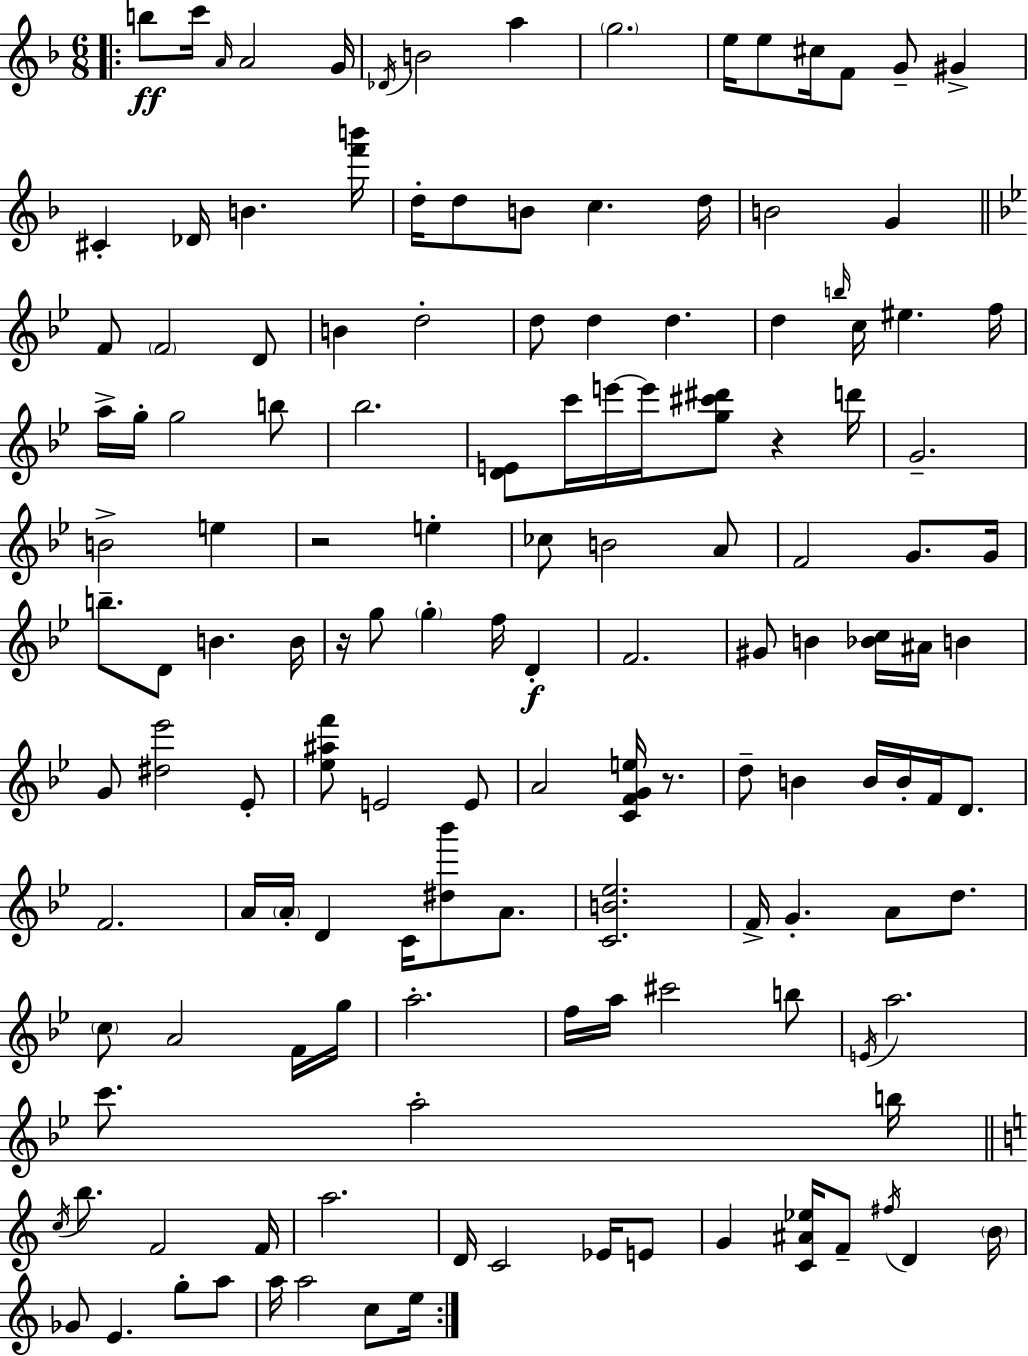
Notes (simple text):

B5/e C6/s {A4/s} A4/h G4/s {Db4/s} B4/h A5/q G5/h. E5/s E5/e C#5/s F4/e G4/e G#4/q C#4/q Db4/s B4/q. [F6,B6]/s D5/s D5/e B4/e C5/q. D5/s B4/h G4/q F4/e F4/h D4/e B4/q D5/h D5/e D5/q D5/q. D5/q {B5/s} C5/s E#5/q. F5/s A5/s G5/s G5/h B5/e Bb5/h. [D4,E4]/e C6/s E6/s E6/s [G5,C#6,D#6]/e R/q D6/s G4/h. B4/h E5/q R/h E5/q Cb5/e B4/h A4/e F4/h G4/e. G4/s B5/e. D4/e B4/q. B4/s R/s G5/e G5/q F5/s D4/q F4/h. G#4/e B4/q [Bb4,C5]/s A#4/s B4/q G4/e [D#5,Eb6]/h Eb4/e [Eb5,A#5,F6]/e E4/h E4/e A4/h [C4,F4,G4,E5]/s R/e. D5/e B4/q B4/s B4/s F4/s D4/e. F4/h. A4/s A4/s D4/q C4/s [D#5,Bb6]/e A4/e. [C4,B4,Eb5]/h. F4/s G4/q. A4/e D5/e. C5/e A4/h F4/s G5/s A5/h. F5/s A5/s C#6/h B5/e {E4/s} A5/h. C6/e. A5/h B5/s {C5/s} B5/e. F4/h F4/s A5/h. D4/s C4/h Eb4/s E4/e G4/q [C4,A#4,Eb5]/s F4/e {F#5/s} D4/q B4/s Gb4/e E4/q. G5/e A5/e A5/s A5/h C5/e E5/s